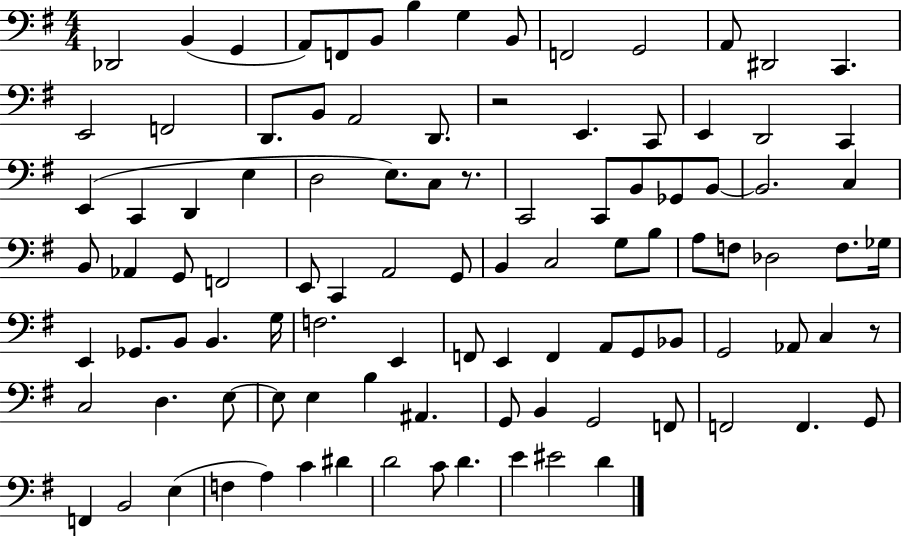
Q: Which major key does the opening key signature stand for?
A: G major